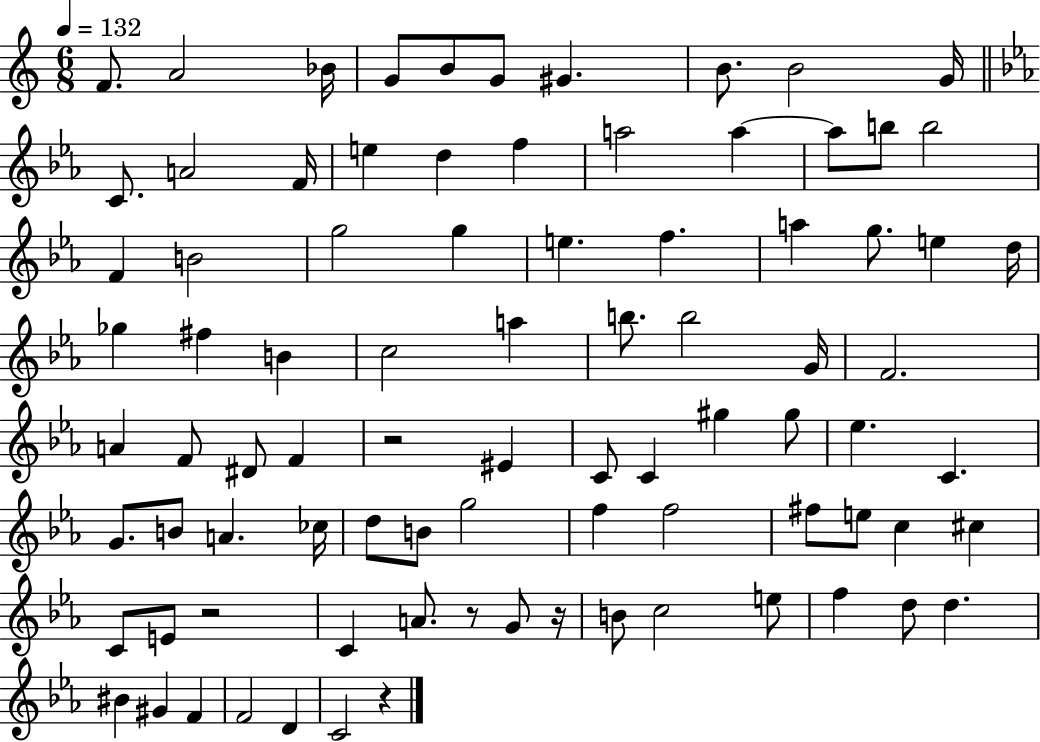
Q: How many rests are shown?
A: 5